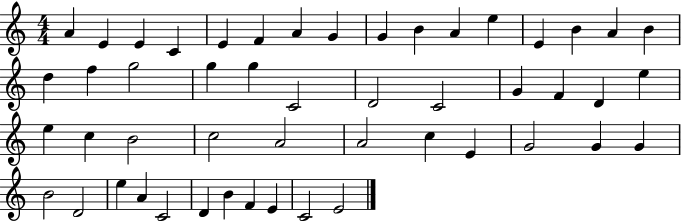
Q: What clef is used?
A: treble